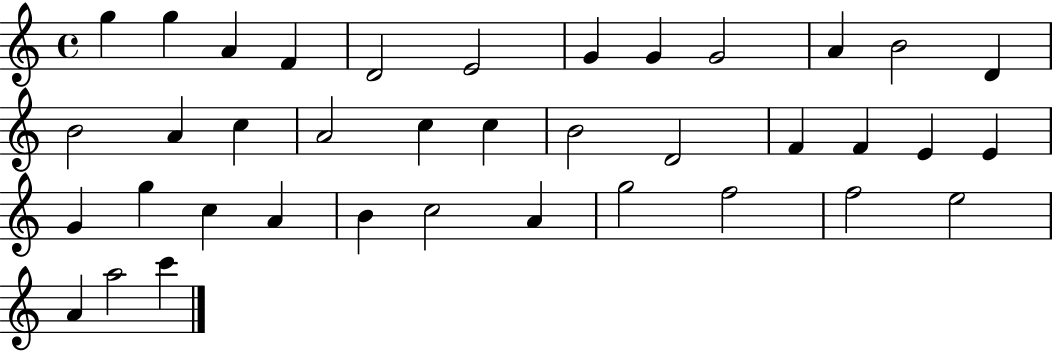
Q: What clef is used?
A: treble